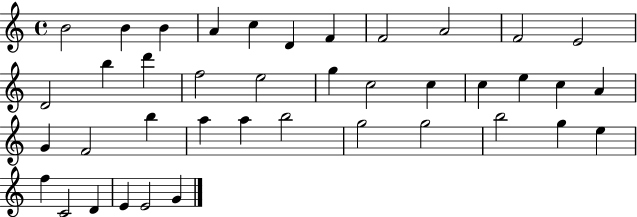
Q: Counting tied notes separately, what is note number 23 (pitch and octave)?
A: A4